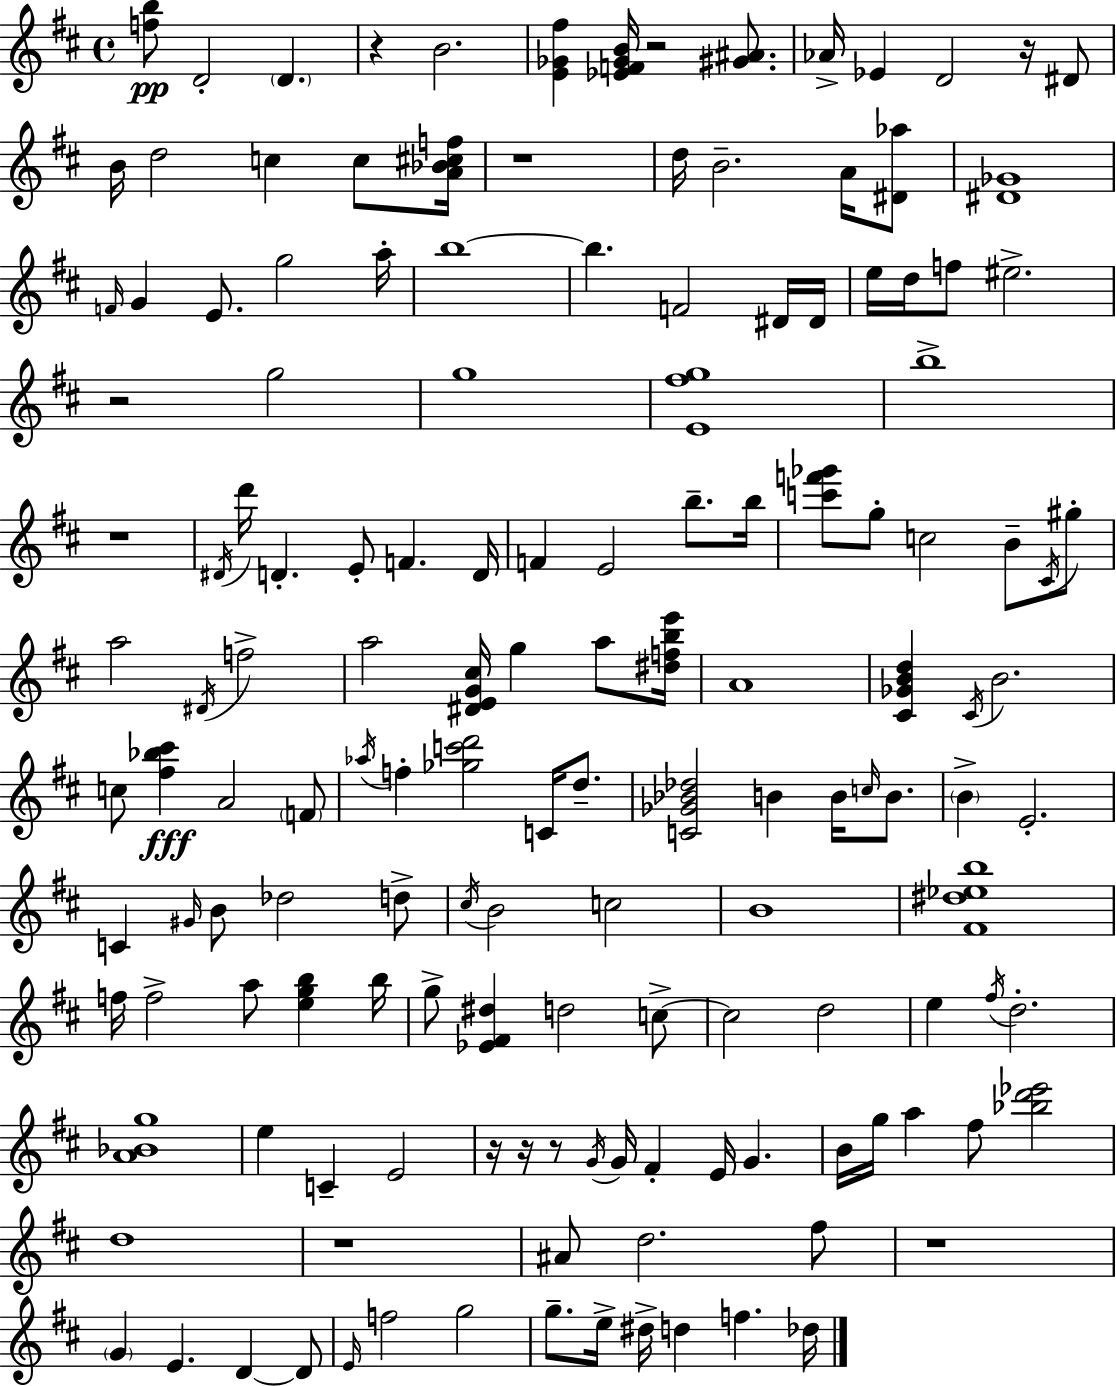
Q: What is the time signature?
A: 4/4